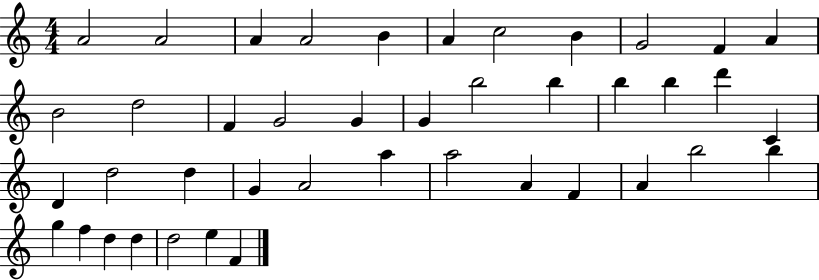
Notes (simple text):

A4/h A4/h A4/q A4/h B4/q A4/q C5/h B4/q G4/h F4/q A4/q B4/h D5/h F4/q G4/h G4/q G4/q B5/h B5/q B5/q B5/q D6/q C4/q D4/q D5/h D5/q G4/q A4/h A5/q A5/h A4/q F4/q A4/q B5/h B5/q G5/q F5/q D5/q D5/q D5/h E5/q F4/q